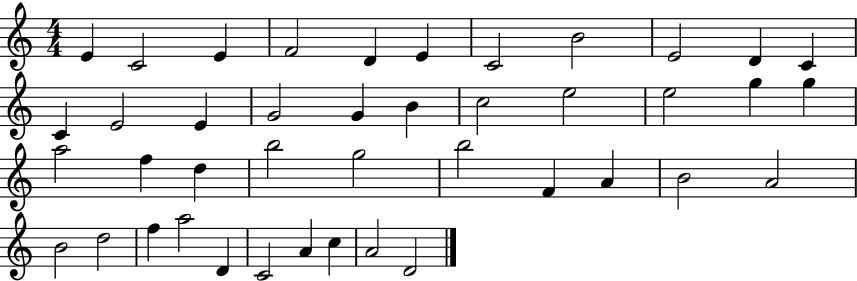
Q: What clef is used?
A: treble